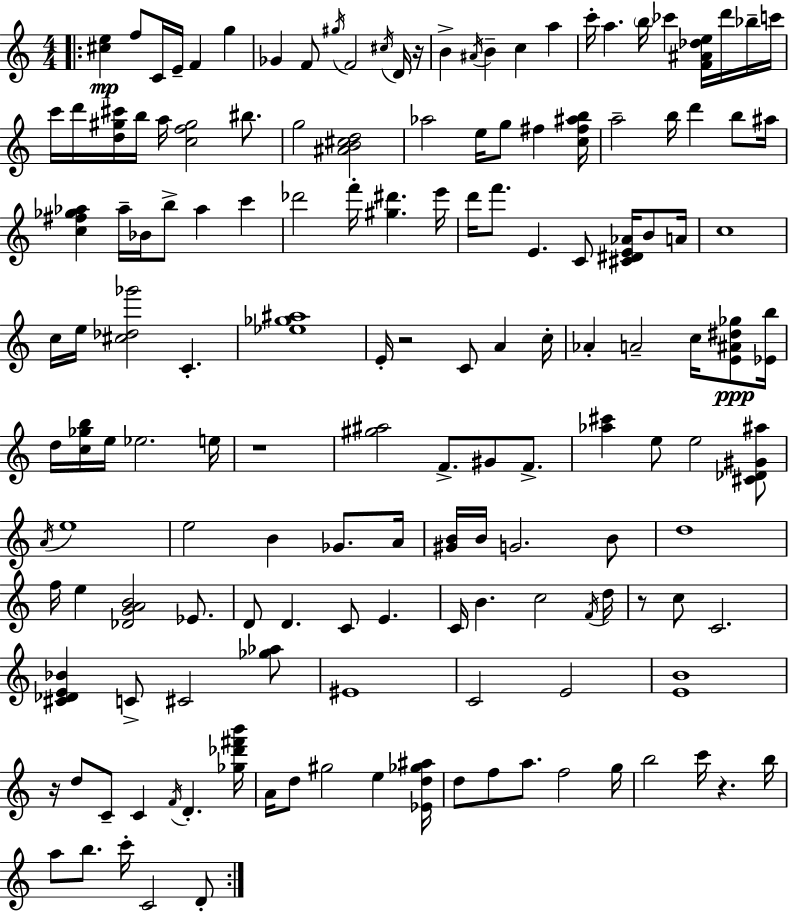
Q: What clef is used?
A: treble